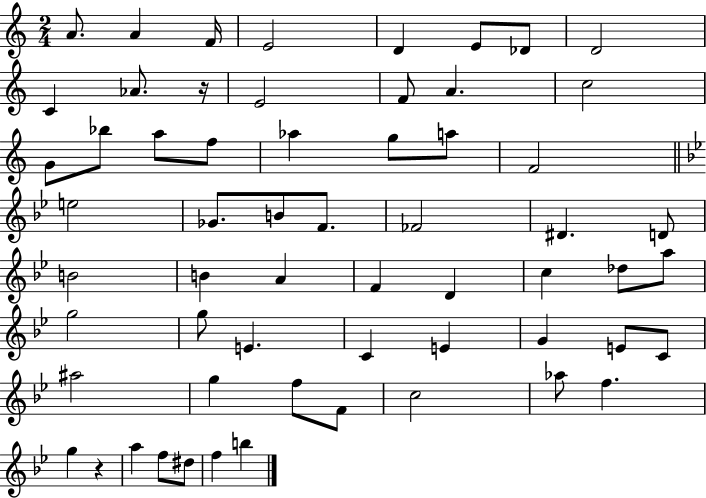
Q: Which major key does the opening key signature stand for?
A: C major